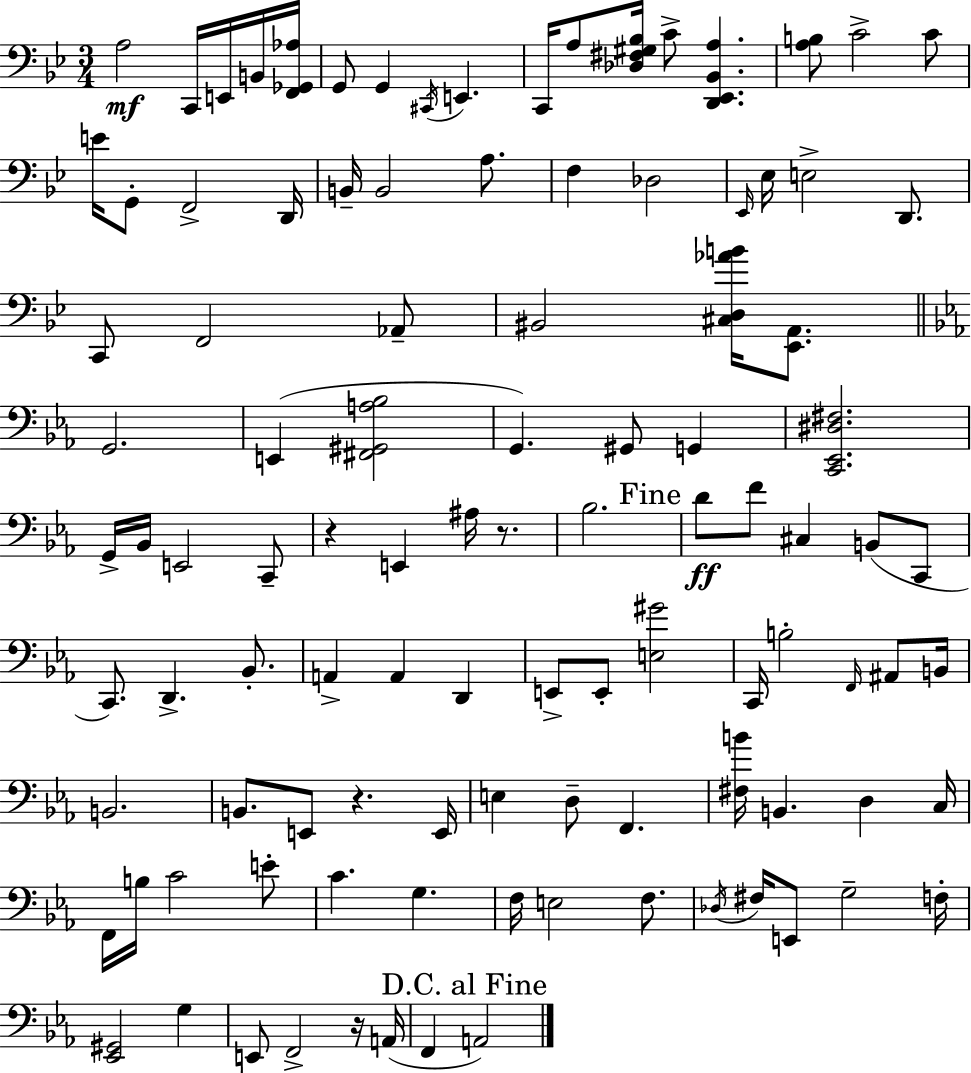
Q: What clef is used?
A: bass